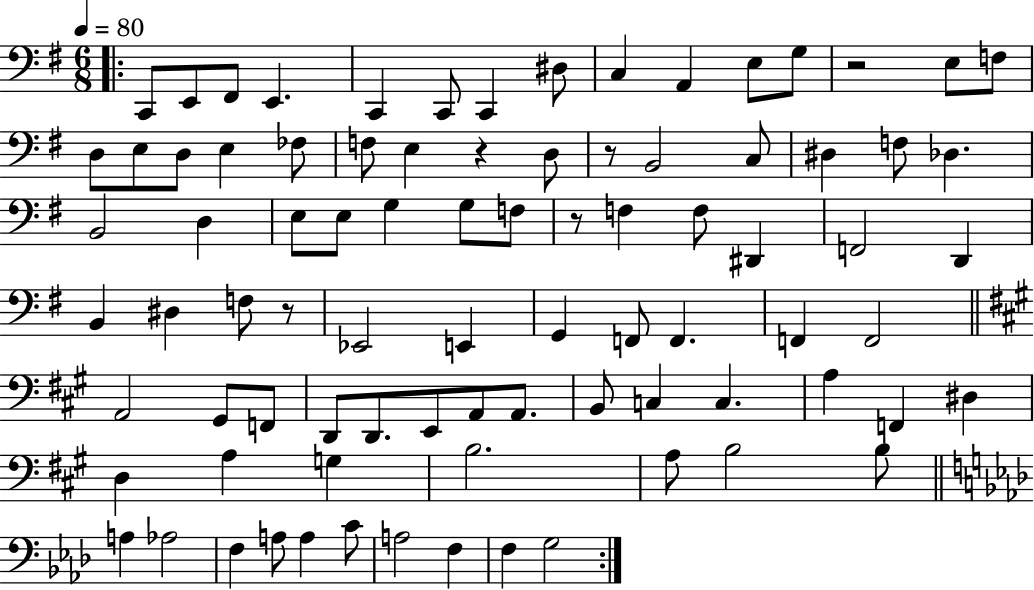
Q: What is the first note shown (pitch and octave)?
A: C2